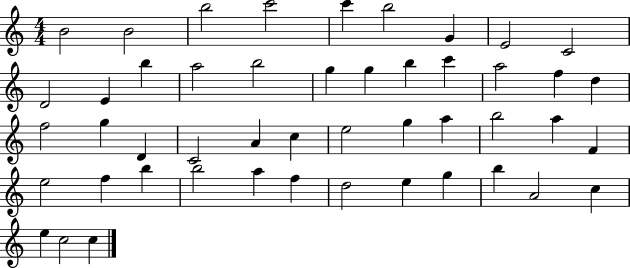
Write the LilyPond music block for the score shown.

{
  \clef treble
  \numericTimeSignature
  \time 4/4
  \key c \major
  b'2 b'2 | b''2 c'''2 | c'''4 b''2 g'4 | e'2 c'2 | \break d'2 e'4 b''4 | a''2 b''2 | g''4 g''4 b''4 c'''4 | a''2 f''4 d''4 | \break f''2 g''4 d'4 | c'2 a'4 c''4 | e''2 g''4 a''4 | b''2 a''4 f'4 | \break e''2 f''4 b''4 | b''2 a''4 f''4 | d''2 e''4 g''4 | b''4 a'2 c''4 | \break e''4 c''2 c''4 | \bar "|."
}